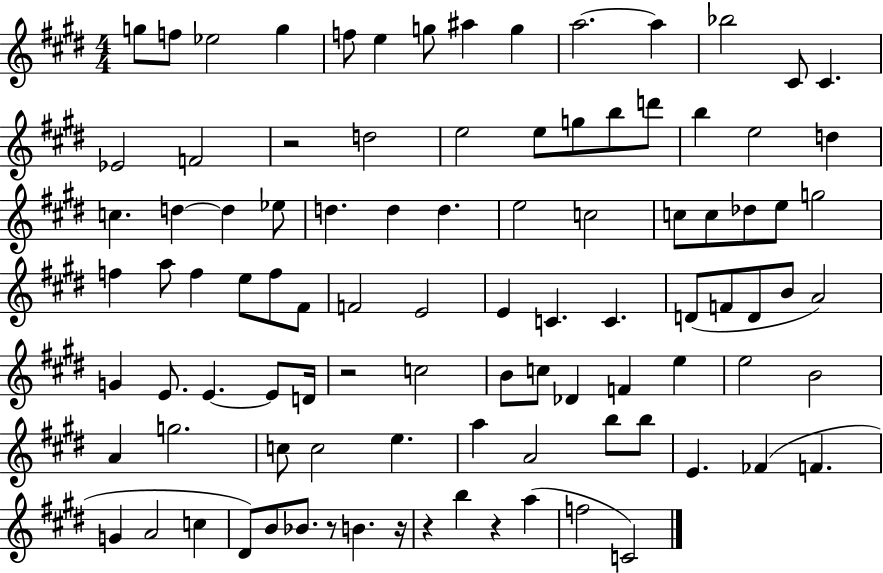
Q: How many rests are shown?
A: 6